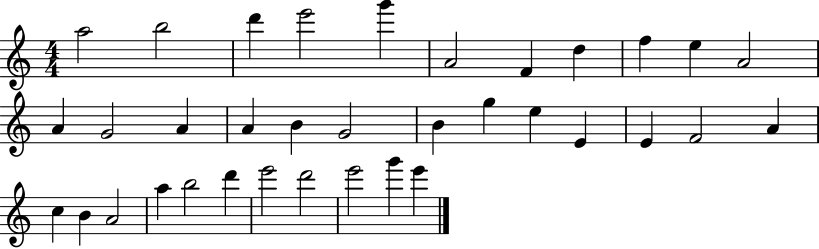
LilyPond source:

{
  \clef treble
  \numericTimeSignature
  \time 4/4
  \key c \major
  a''2 b''2 | d'''4 e'''2 g'''4 | a'2 f'4 d''4 | f''4 e''4 a'2 | \break a'4 g'2 a'4 | a'4 b'4 g'2 | b'4 g''4 e''4 e'4 | e'4 f'2 a'4 | \break c''4 b'4 a'2 | a''4 b''2 d'''4 | e'''2 d'''2 | e'''2 g'''4 e'''4 | \break \bar "|."
}